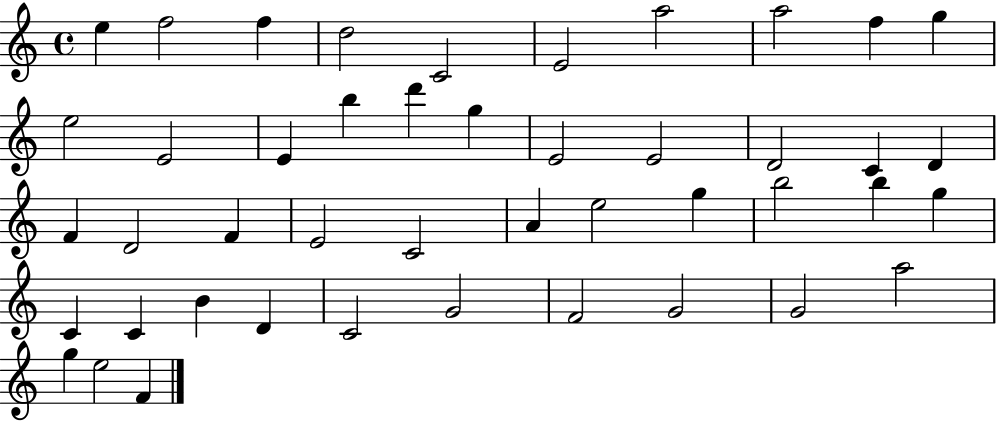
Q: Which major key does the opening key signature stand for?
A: C major